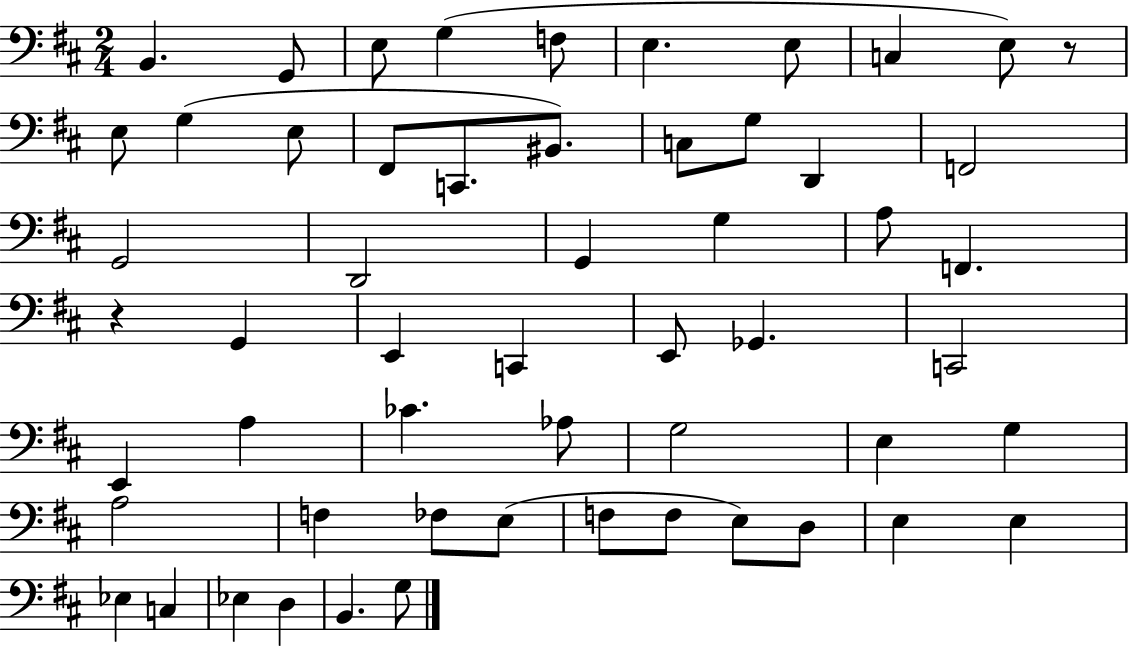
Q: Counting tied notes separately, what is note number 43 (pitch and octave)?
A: F3